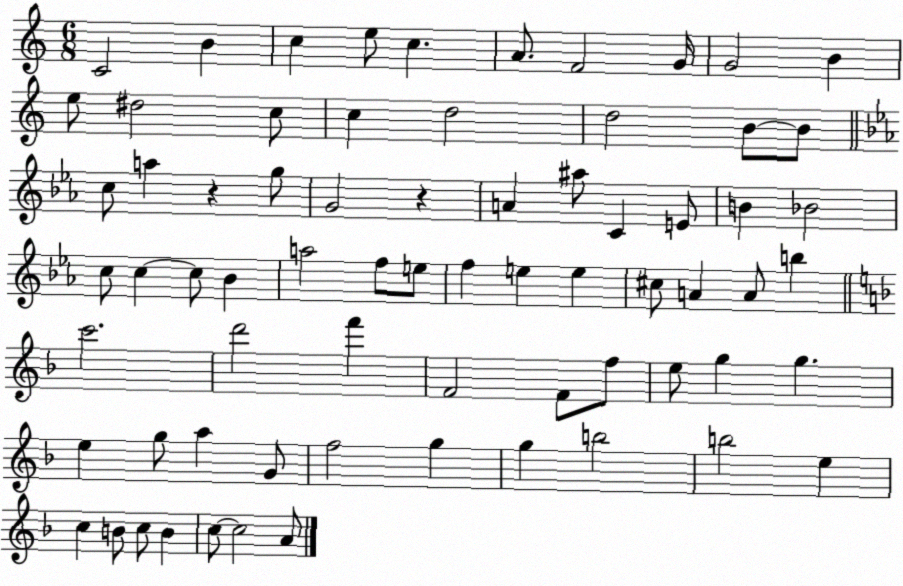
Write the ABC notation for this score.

X:1
T:
M:6/8
L:1/8
K:C
C4 B2 | c2 e c3 | A3/2 F4 G/2 | G4 B2 |
e ^d4 c | c2 d4 | d4 B- B ||
K:Cm
c =a2 z2 g | G4 z2 | =A2 ^a C2 =E | =B2 _B4 |
c c2- c B2 | =a4 f =e | f2 =e2 =e2 | ^c =A2 =A =b2 ||
K:F
c'6 | d'4 f'2 | F4 F f | e g2 g3 |
e2 g a2 G | f4 g2 | g2 =b4 | =b4 e2 |
c2 =B c =B2 | c- c4 A |]